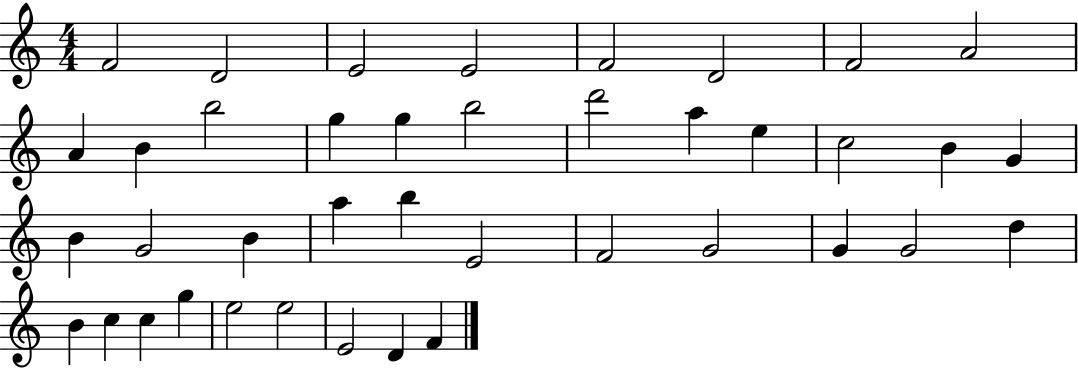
{
  \clef treble
  \numericTimeSignature
  \time 4/4
  \key c \major
  f'2 d'2 | e'2 e'2 | f'2 d'2 | f'2 a'2 | \break a'4 b'4 b''2 | g''4 g''4 b''2 | d'''2 a''4 e''4 | c''2 b'4 g'4 | \break b'4 g'2 b'4 | a''4 b''4 e'2 | f'2 g'2 | g'4 g'2 d''4 | \break b'4 c''4 c''4 g''4 | e''2 e''2 | e'2 d'4 f'4 | \bar "|."
}